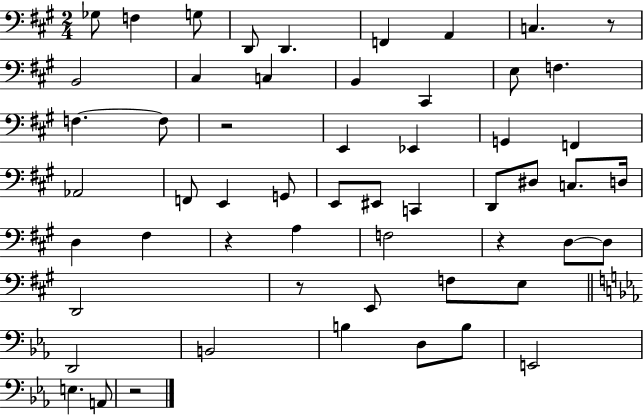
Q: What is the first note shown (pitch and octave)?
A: Gb3